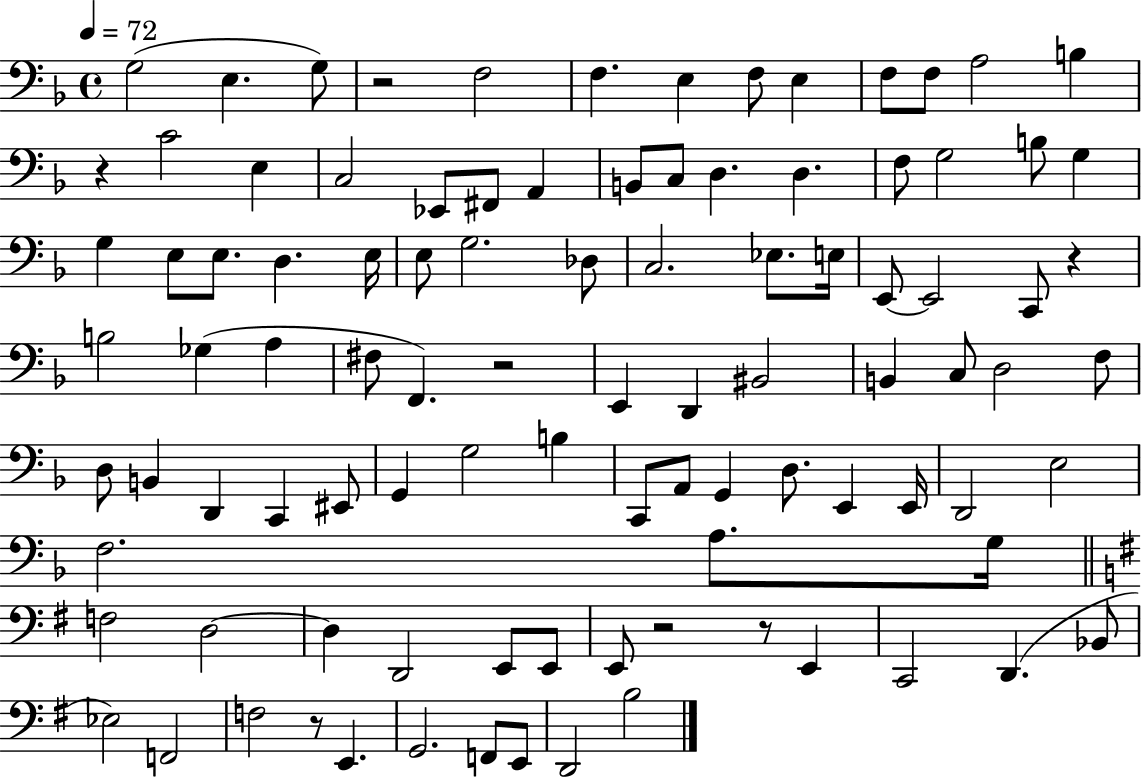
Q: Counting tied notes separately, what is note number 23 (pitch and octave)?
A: F3